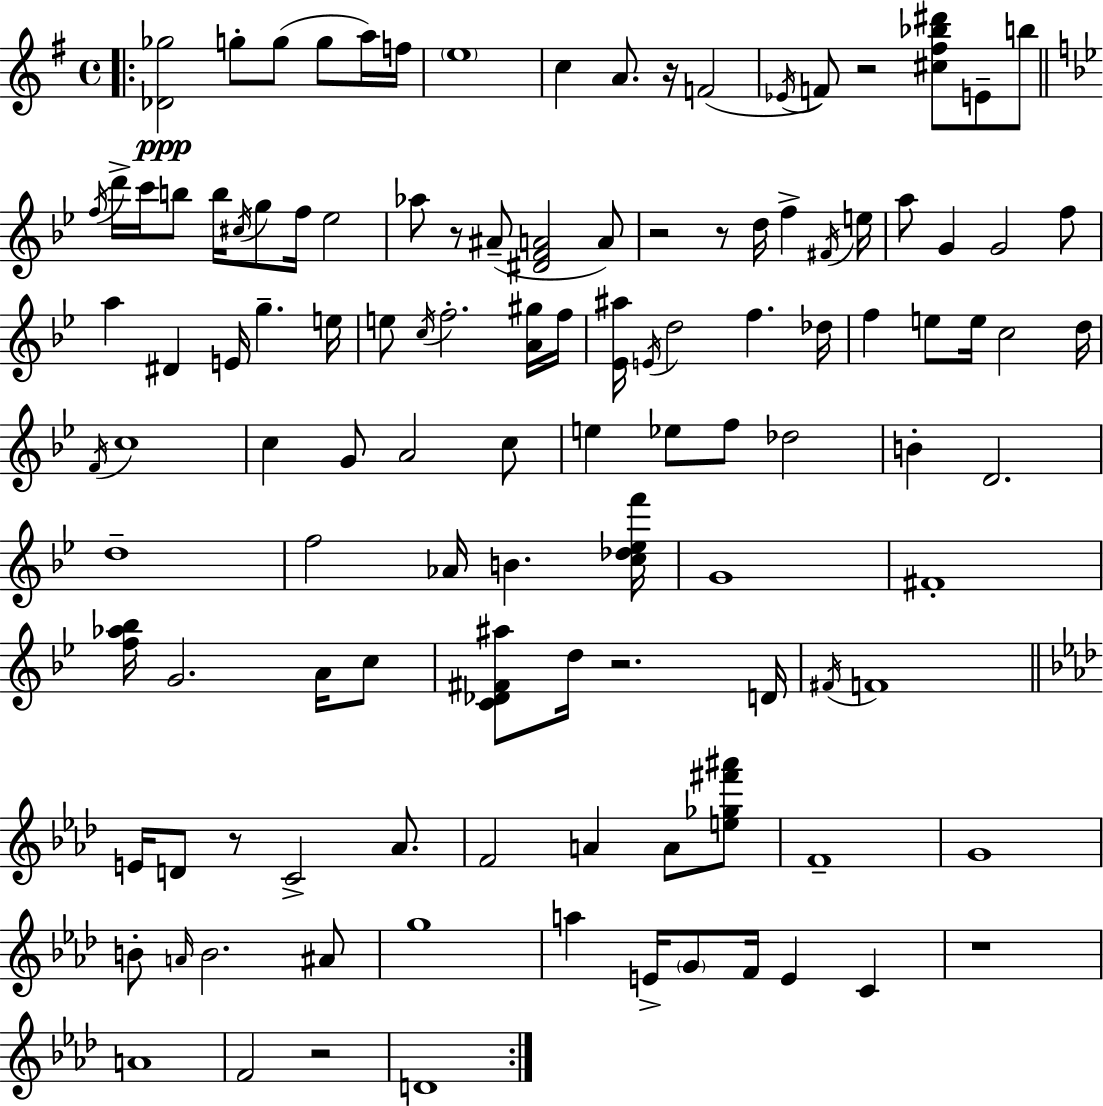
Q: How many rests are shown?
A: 9